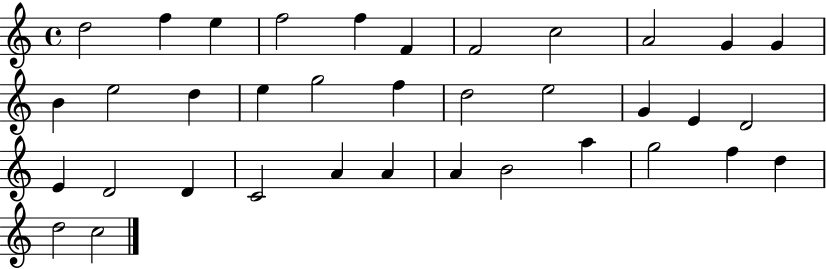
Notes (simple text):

D5/h F5/q E5/q F5/h F5/q F4/q F4/h C5/h A4/h G4/q G4/q B4/q E5/h D5/q E5/q G5/h F5/q D5/h E5/h G4/q E4/q D4/h E4/q D4/h D4/q C4/h A4/q A4/q A4/q B4/h A5/q G5/h F5/q D5/q D5/h C5/h